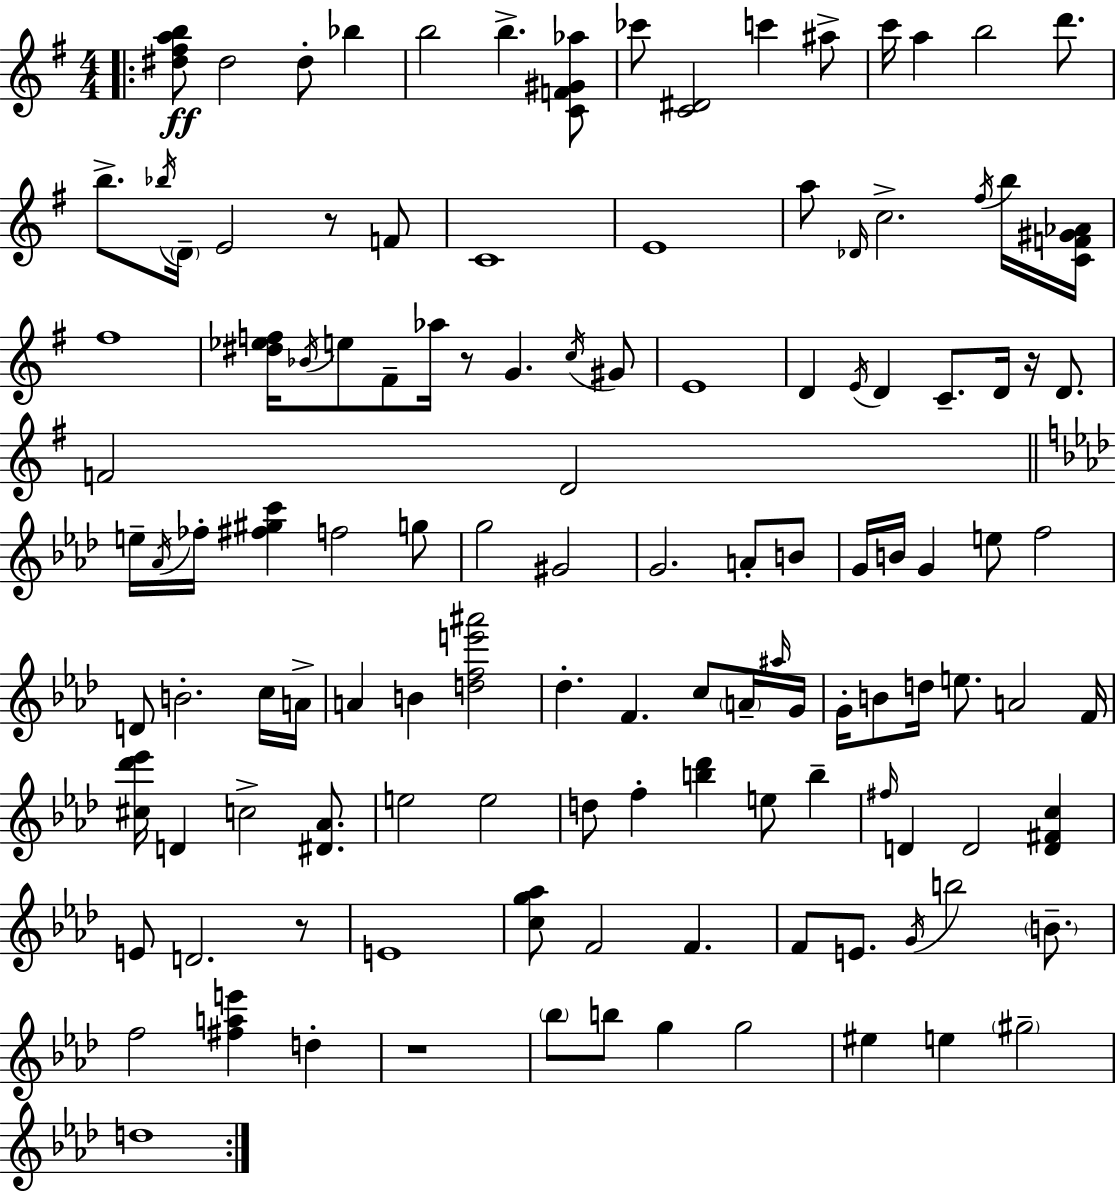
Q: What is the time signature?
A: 4/4